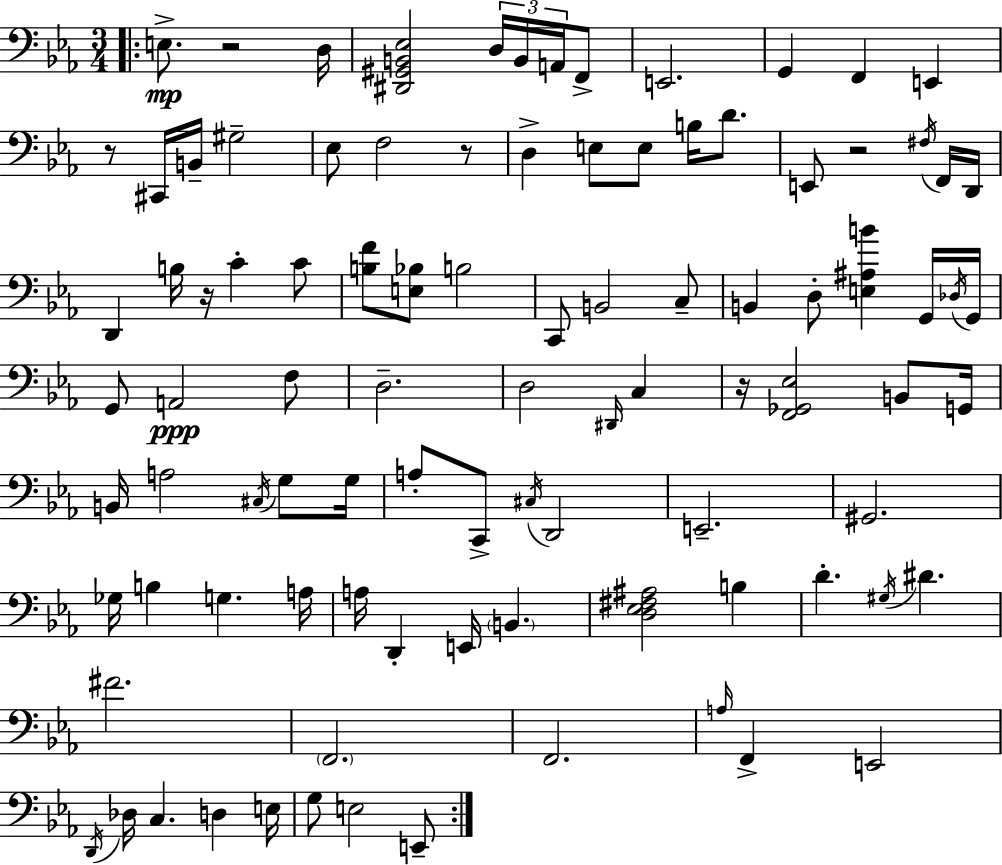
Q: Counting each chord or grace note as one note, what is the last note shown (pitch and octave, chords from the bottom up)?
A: E2